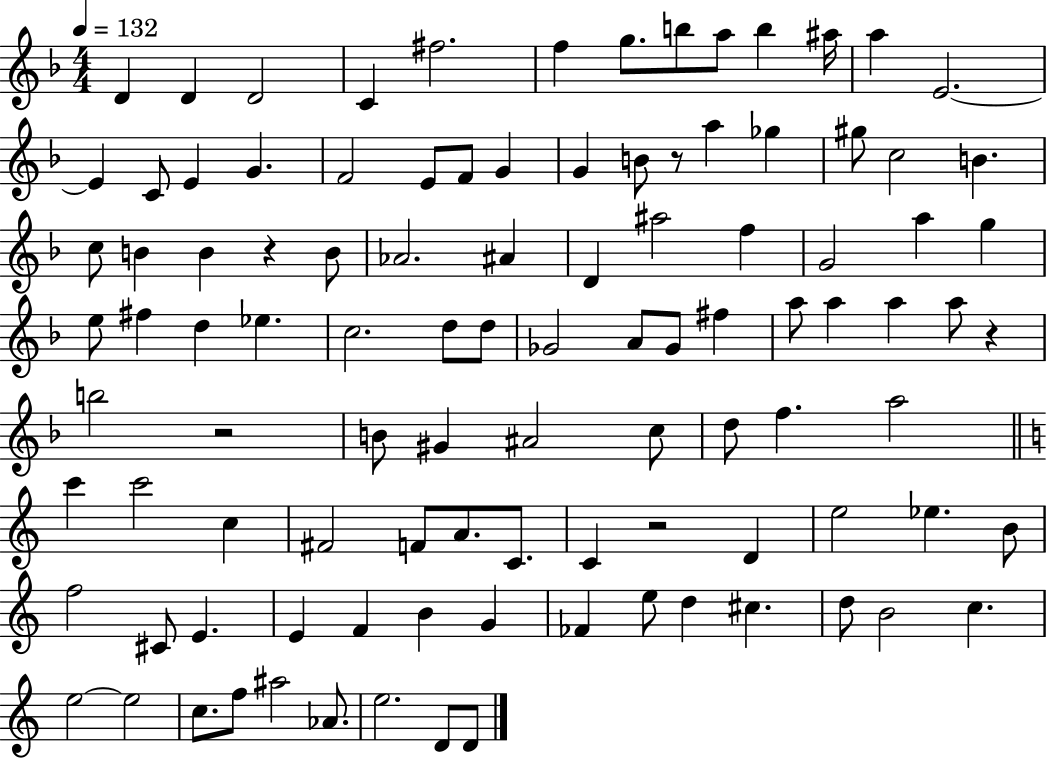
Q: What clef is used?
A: treble